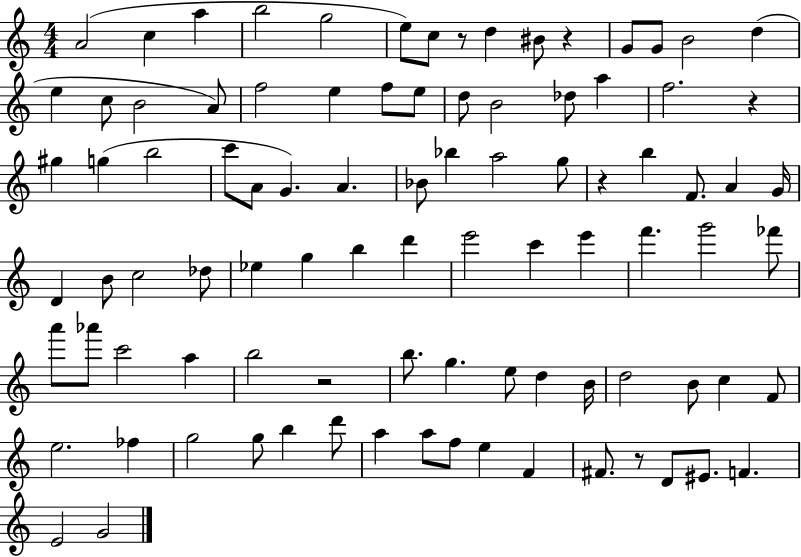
{
  \clef treble
  \numericTimeSignature
  \time 4/4
  \key c \major
  a'2( c''4 a''4 | b''2 g''2 | e''8) c''8 r8 d''4 bis'8 r4 | g'8 g'8 b'2 d''4( | \break e''4 c''8 b'2 a'8) | f''2 e''4 f''8 e''8 | d''8 b'2 des''8 a''4 | f''2. r4 | \break gis''4 g''4( b''2 | c'''8 a'8 g'4.) a'4. | bes'8 bes''4 a''2 g''8 | r4 b''4 f'8. a'4 g'16 | \break d'4 b'8 c''2 des''8 | ees''4 g''4 b''4 d'''4 | e'''2 c'''4 e'''4 | f'''4. g'''2 fes'''8 | \break a'''8 aes'''8 c'''2 a''4 | b''2 r2 | b''8. g''4. e''8 d''4 b'16 | d''2 b'8 c''4 f'8 | \break e''2. fes''4 | g''2 g''8 b''4 d'''8 | a''4 a''8 f''8 e''4 f'4 | fis'8. r8 d'8 eis'8. f'4. | \break e'2 g'2 | \bar "|."
}